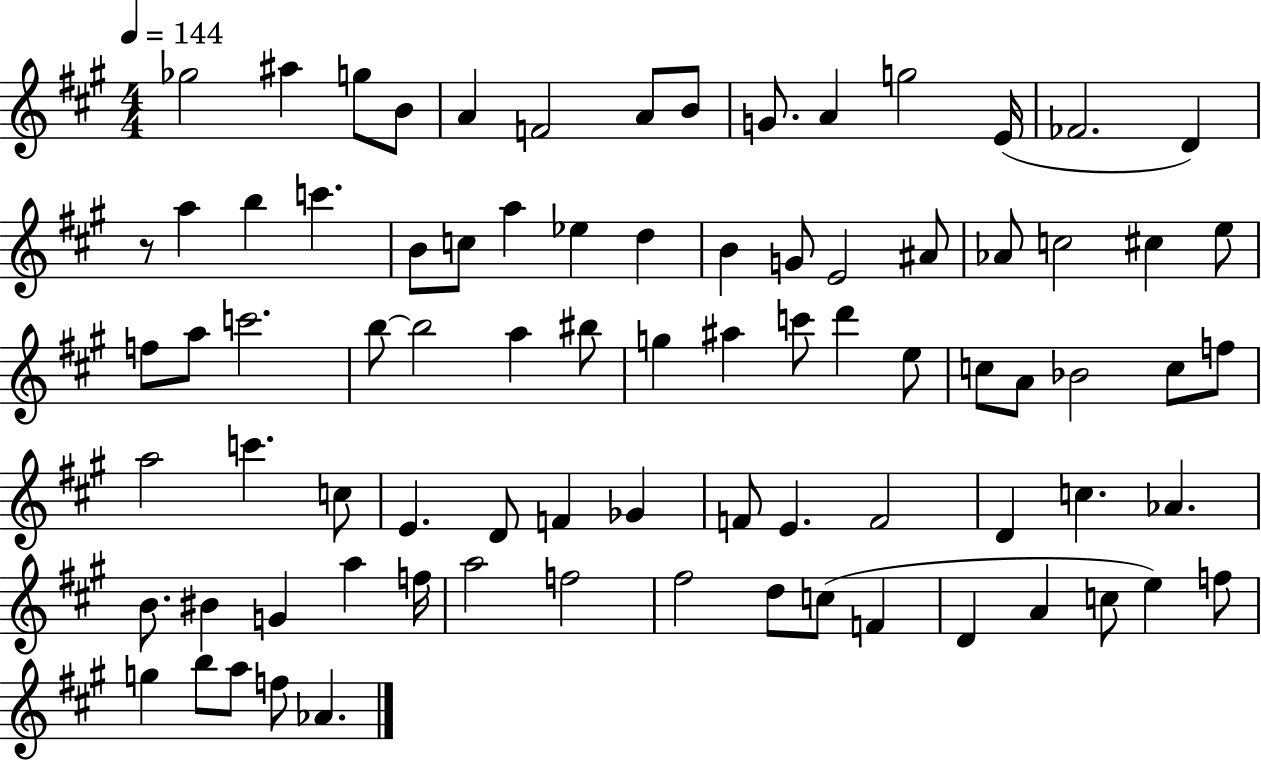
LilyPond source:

{
  \clef treble
  \numericTimeSignature
  \time 4/4
  \key a \major
  \tempo 4 = 144
  ges''2 ais''4 g''8 b'8 | a'4 f'2 a'8 b'8 | g'8. a'4 g''2 e'16( | fes'2. d'4) | \break r8 a''4 b''4 c'''4. | b'8 c''8 a''4 ees''4 d''4 | b'4 g'8 e'2 ais'8 | aes'8 c''2 cis''4 e''8 | \break f''8 a''8 c'''2. | b''8~ b''2 a''4 bis''8 | g''4 ais''4 c'''8 d'''4 e''8 | c''8 a'8 bes'2 c''8 f''8 | \break a''2 c'''4. c''8 | e'4. d'8 f'4 ges'4 | f'8 e'4. f'2 | d'4 c''4. aes'4. | \break b'8. bis'4 g'4 a''4 f''16 | a''2 f''2 | fis''2 d''8 c''8( f'4 | d'4 a'4 c''8 e''4) f''8 | \break g''4 b''8 a''8 f''8 aes'4. | \bar "|."
}